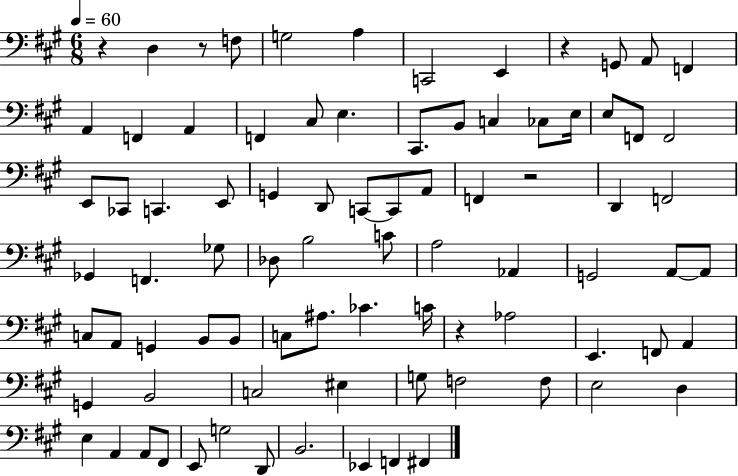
{
  \clef bass
  \numericTimeSignature
  \time 6/8
  \key a \major
  \tempo 4 = 60
  r4 d4 r8 f8 | g2 a4 | c,2 e,4 | r4 g,8 a,8 f,4 | \break a,4 f,4 a,4 | f,4 cis8 e4. | cis,8. b,8 c4 ces8 e16 | e8 f,8 f,2 | \break e,8 ces,8 c,4. e,8 | g,4 d,8 c,8~ c,8 a,8 | f,4 r2 | d,4 f,2 | \break ges,4 f,4. ges8 | des8 b2 c'8 | a2 aes,4 | g,2 a,8~ a,8 | \break c8 a,8 g,4 b,8 b,8 | c8 ais8. ces'4. c'16 | r4 aes2 | e,4. f,8 a,4 | \break g,4 b,2 | c2 eis4 | g8 f2 f8 | e2 d4 | \break e4 a,4 a,8 fis,8 | e,8 g2 d,8 | b,2. | ees,4 f,4 fis,4 | \break \bar "|."
}